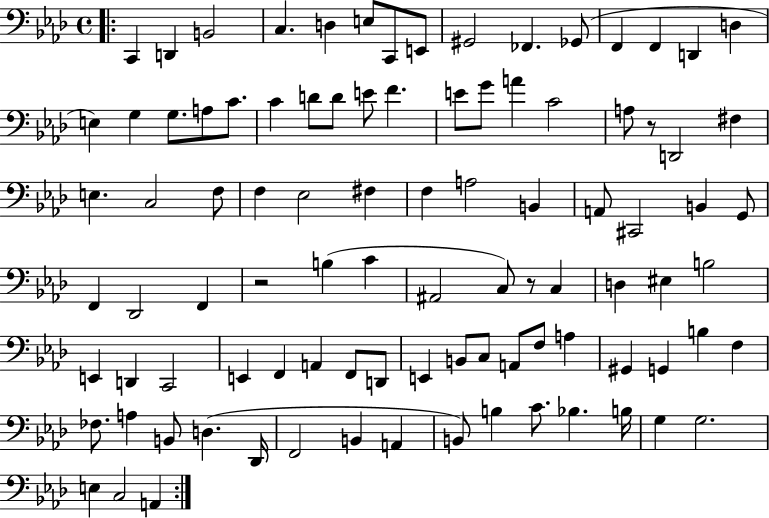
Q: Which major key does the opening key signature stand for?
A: Ab major